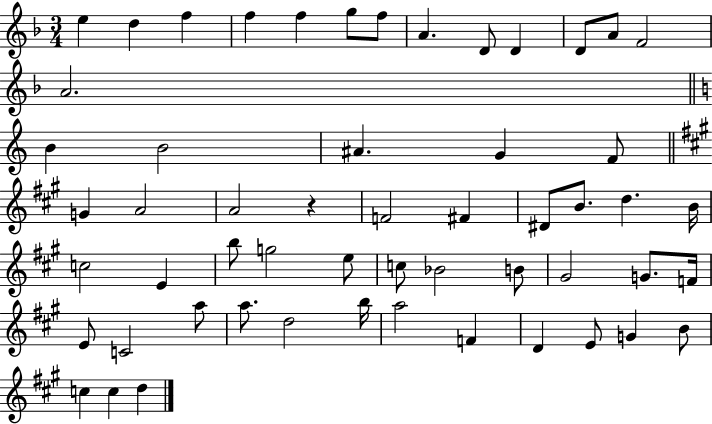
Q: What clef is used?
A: treble